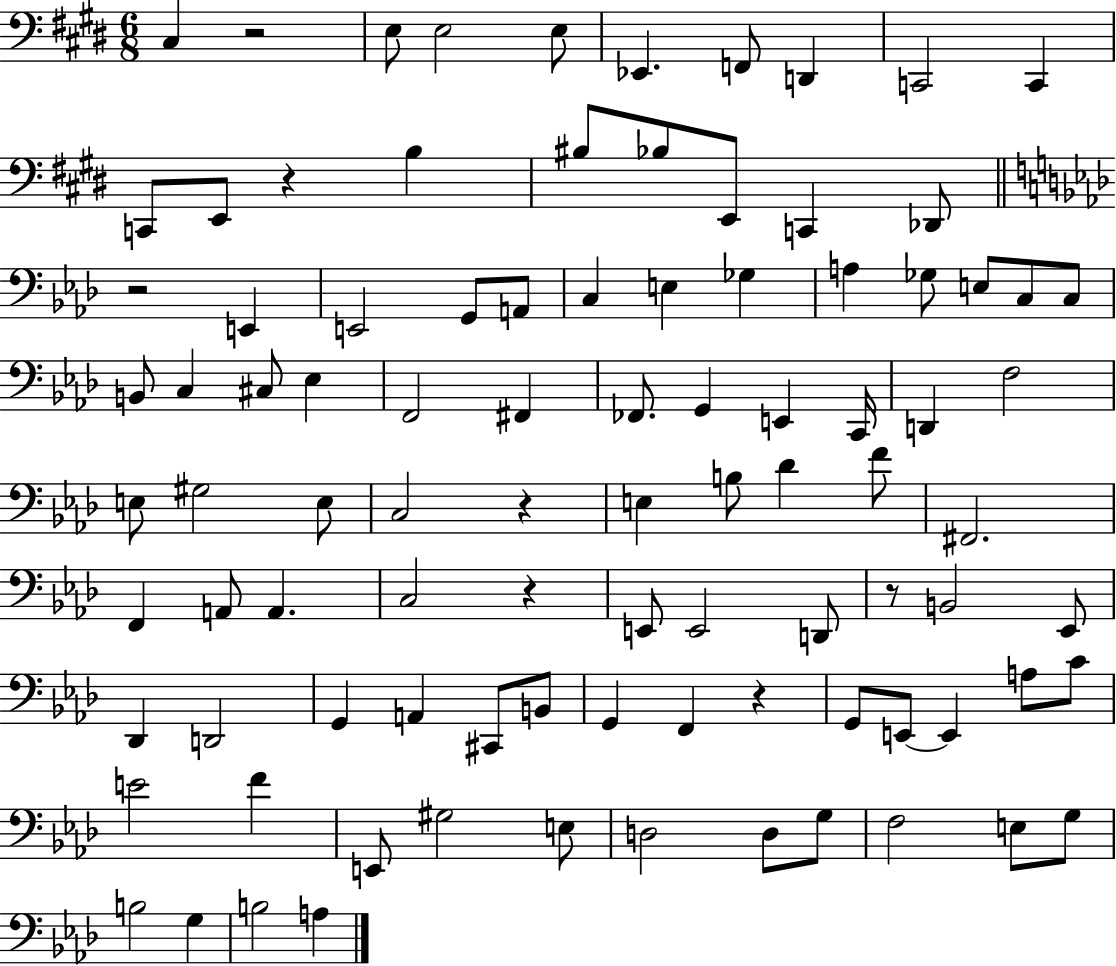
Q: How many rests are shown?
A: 7